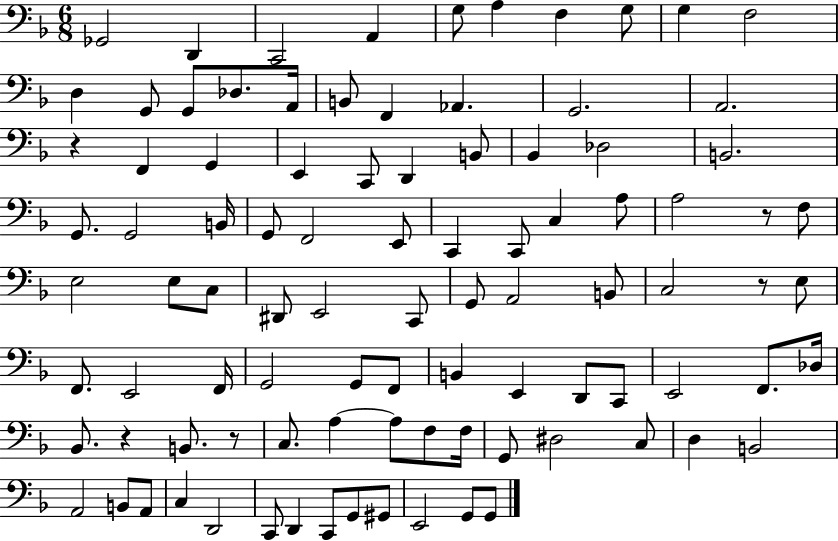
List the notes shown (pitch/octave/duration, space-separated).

Gb2/h D2/q C2/h A2/q G3/e A3/q F3/q G3/e G3/q F3/h D3/q G2/e G2/e Db3/e. A2/s B2/e F2/q Ab2/q. G2/h. A2/h. R/q F2/q G2/q E2/q C2/e D2/q B2/e Bb2/q Db3/h B2/h. G2/e. G2/h B2/s G2/e F2/h E2/e C2/q C2/e C3/q A3/e A3/h R/e F3/e E3/h E3/e C3/e D#2/e E2/h C2/e G2/e A2/h B2/e C3/h R/e E3/e F2/e. E2/h F2/s G2/h G2/e F2/e B2/q E2/q D2/e C2/e E2/h F2/e. Db3/s Bb2/e. R/q B2/e. R/e C3/e. A3/q A3/e F3/e F3/s G2/e D#3/h C3/e D3/q B2/h A2/h B2/e A2/e C3/q D2/h C2/e D2/q C2/e G2/e G#2/e E2/h G2/e G2/e